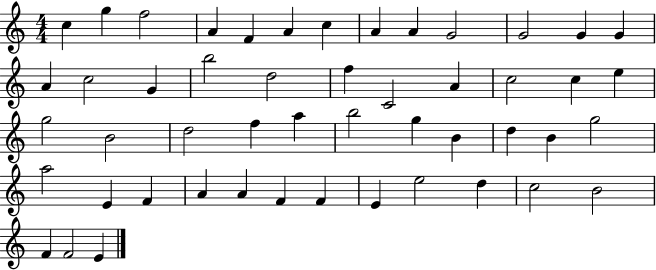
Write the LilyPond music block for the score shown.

{
  \clef treble
  \numericTimeSignature
  \time 4/4
  \key c \major
  c''4 g''4 f''2 | a'4 f'4 a'4 c''4 | a'4 a'4 g'2 | g'2 g'4 g'4 | \break a'4 c''2 g'4 | b''2 d''2 | f''4 c'2 a'4 | c''2 c''4 e''4 | \break g''2 b'2 | d''2 f''4 a''4 | b''2 g''4 b'4 | d''4 b'4 g''2 | \break a''2 e'4 f'4 | a'4 a'4 f'4 f'4 | e'4 e''2 d''4 | c''2 b'2 | \break f'4 f'2 e'4 | \bar "|."
}